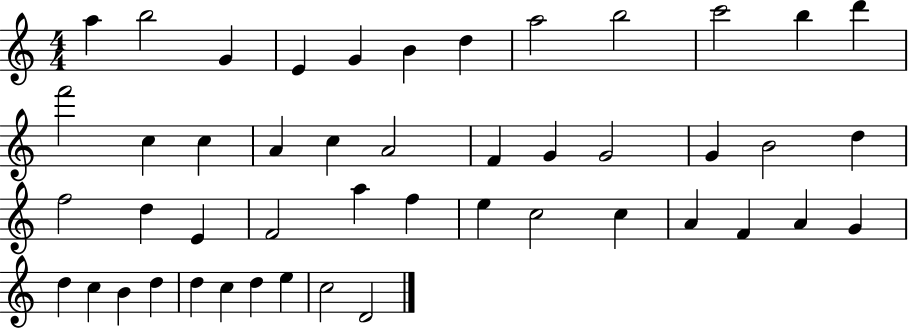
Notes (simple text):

A5/q B5/h G4/q E4/q G4/q B4/q D5/q A5/h B5/h C6/h B5/q D6/q F6/h C5/q C5/q A4/q C5/q A4/h F4/q G4/q G4/h G4/q B4/h D5/q F5/h D5/q E4/q F4/h A5/q F5/q E5/q C5/h C5/q A4/q F4/q A4/q G4/q D5/q C5/q B4/q D5/q D5/q C5/q D5/q E5/q C5/h D4/h